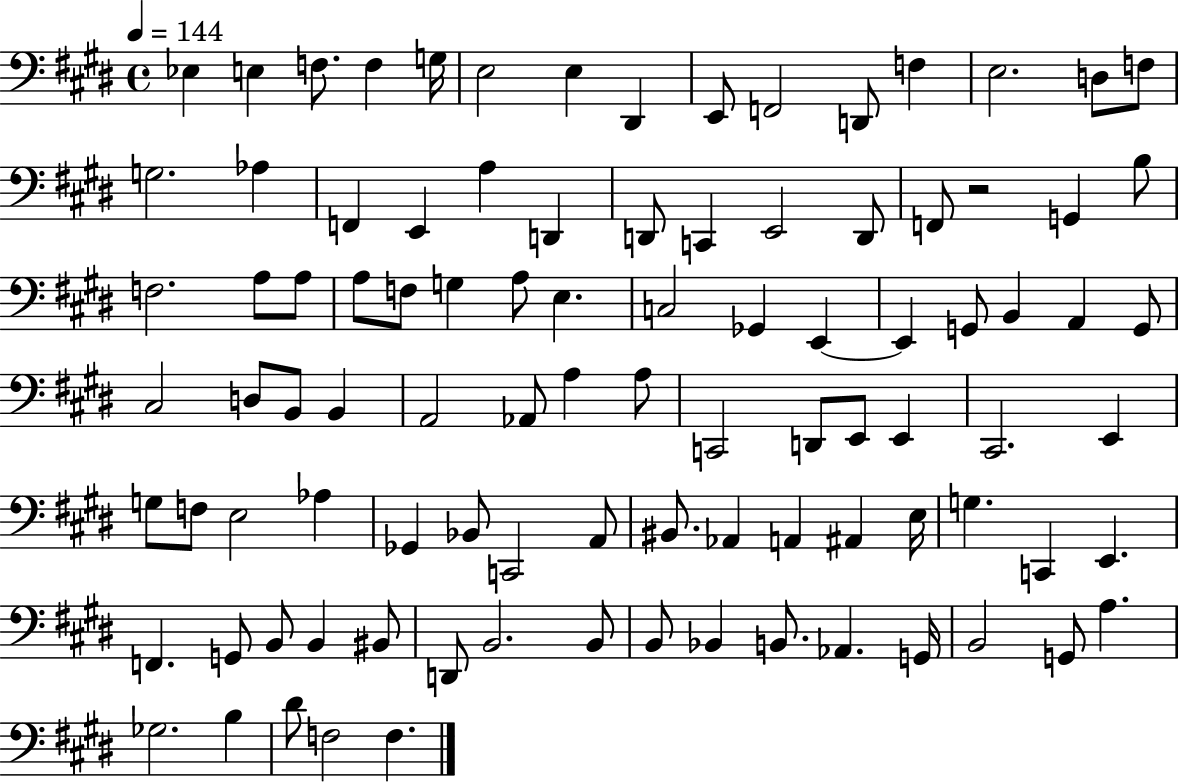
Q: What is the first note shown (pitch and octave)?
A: Eb3